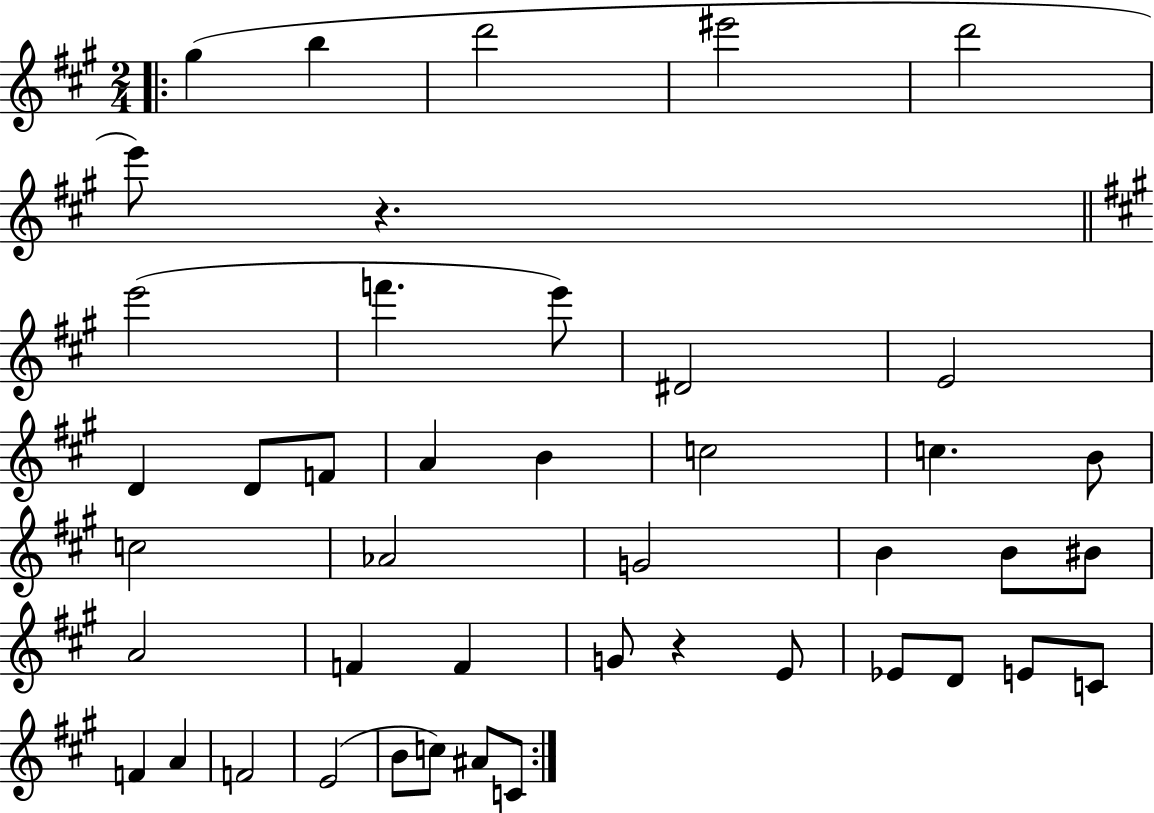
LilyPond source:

{
  \clef treble
  \numericTimeSignature
  \time 2/4
  \key a \major
  \repeat volta 2 { \bar ".|:" gis''4( b''4 | d'''2 | eis'''2 | d'''2 | \break e'''8) r4. | \bar "||" \break \key a \major e'''2( | f'''4. e'''8) | dis'2 | e'2 | \break d'4 d'8 f'8 | a'4 b'4 | c''2 | c''4. b'8 | \break c''2 | aes'2 | g'2 | b'4 b'8 bis'8 | \break a'2 | f'4 f'4 | g'8 r4 e'8 | ees'8 d'8 e'8 c'8 | \break f'4 a'4 | f'2 | e'2( | b'8 c''8) ais'8 c'8 | \break }
}